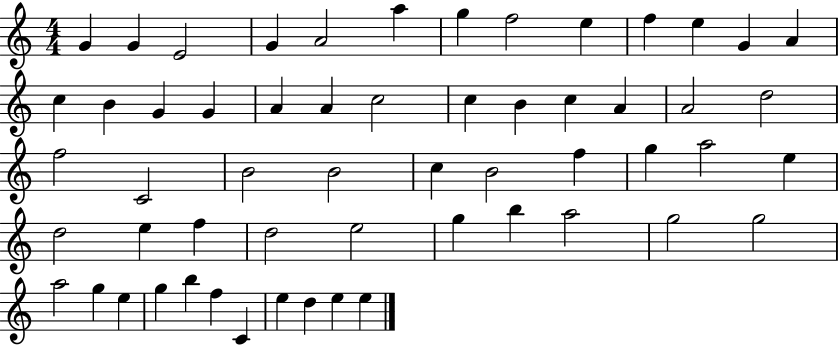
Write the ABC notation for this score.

X:1
T:
M:4/4
L:1/8
K:C
G2 G2 E4 | G2 A4 a2 | g2 f4 e2 | f2 e2 G2 A2 |
c2 B2 G2 G2 | A2 A2 c4 | c2 B2 c2 A2 | A4 d4 |
f4 C4 | B4 B4 | c2 B4 f2 | g2 a4 e2 |
d4 e2 f2 | d4 e4 | g2 b2 a4 | g4 g4 |
a4 g2 e2 | g2 b2 f2 C2 | e2 d2 e2 e2 |]